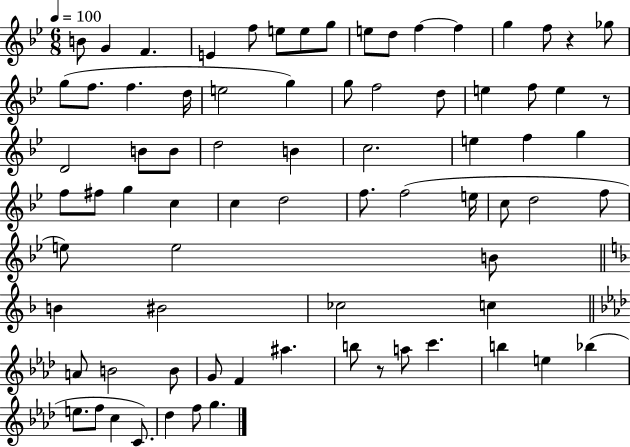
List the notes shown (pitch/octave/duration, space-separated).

B4/e G4/q F4/q. E4/q F5/e E5/e E5/e G5/e E5/e D5/e F5/q F5/q G5/q F5/e R/q Gb5/e G5/e F5/e. F5/q. D5/s E5/h G5/q G5/e F5/h D5/e E5/q F5/e E5/q R/e D4/h B4/e B4/e D5/h B4/q C5/h. E5/q F5/q G5/q F5/e F#5/e G5/q C5/q C5/q D5/h F5/e. F5/h E5/s C5/e D5/h F5/e E5/e E5/h B4/e B4/q B#4/h Cb5/h C5/q A4/e B4/h B4/e G4/e F4/q A#5/q. B5/e R/e A5/e C6/q. B5/q E5/q Bb5/q E5/e. F5/e C5/q C4/e. Db5/q F5/e G5/q.